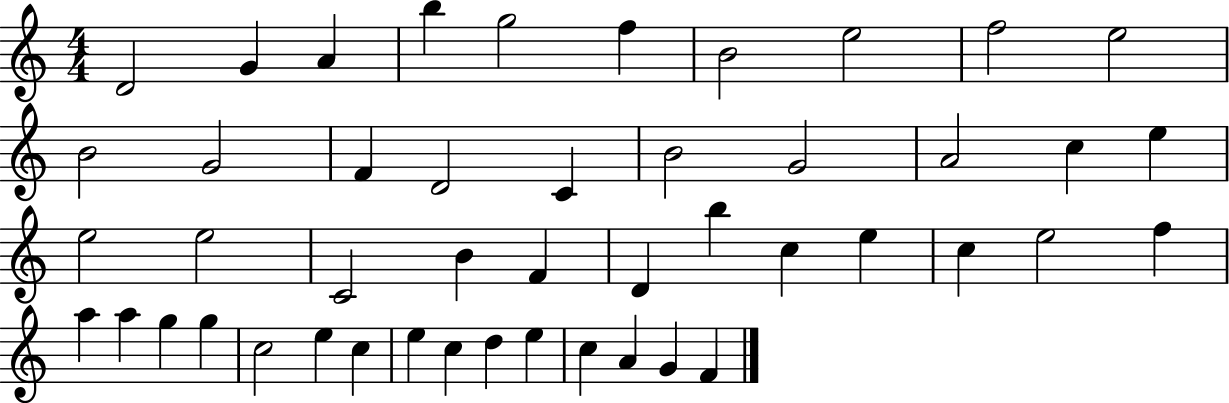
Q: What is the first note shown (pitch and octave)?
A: D4